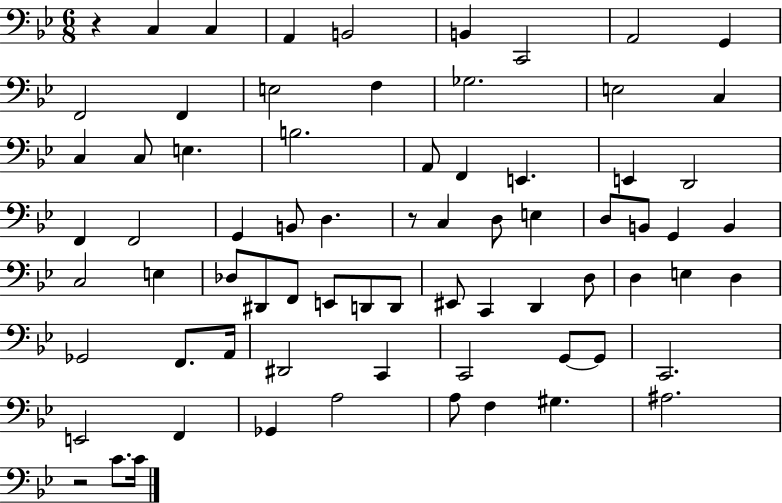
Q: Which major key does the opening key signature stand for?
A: Bb major